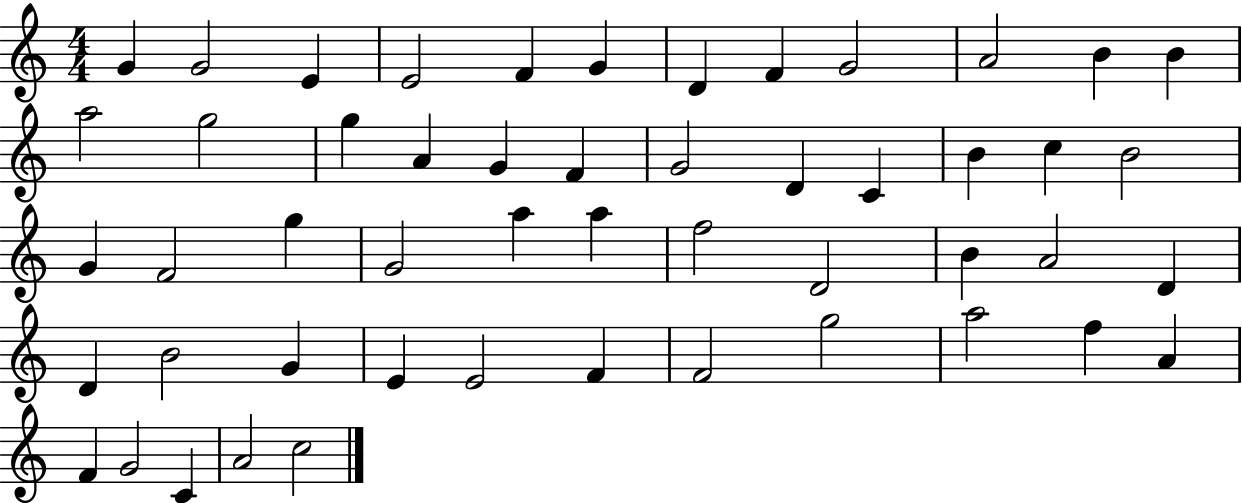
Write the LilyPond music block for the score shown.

{
  \clef treble
  \numericTimeSignature
  \time 4/4
  \key c \major
  g'4 g'2 e'4 | e'2 f'4 g'4 | d'4 f'4 g'2 | a'2 b'4 b'4 | \break a''2 g''2 | g''4 a'4 g'4 f'4 | g'2 d'4 c'4 | b'4 c''4 b'2 | \break g'4 f'2 g''4 | g'2 a''4 a''4 | f''2 d'2 | b'4 a'2 d'4 | \break d'4 b'2 g'4 | e'4 e'2 f'4 | f'2 g''2 | a''2 f''4 a'4 | \break f'4 g'2 c'4 | a'2 c''2 | \bar "|."
}